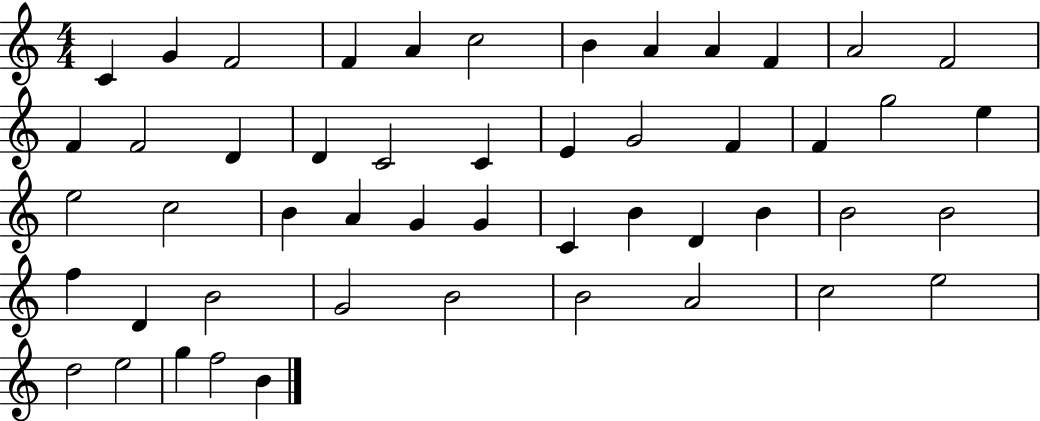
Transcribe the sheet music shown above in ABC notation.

X:1
T:
M:4/4
L:1/8
K:C
C2 G2 F4 | F2 A2 c4 | B2 A2 A2 F2 | A4 F4 |
F2 F4 D2 | D2 C4 C2 | E2 G4 F2 | F2 g4 e2 |
e4 c4 | B2 A2 G2 G2 | C2 B2 D2 B2 | B4 B4 |
f2 D2 B4 | G4 B4 | B4 A4 | c4 e4 |
d4 e4 | g2 f4 B2 |]